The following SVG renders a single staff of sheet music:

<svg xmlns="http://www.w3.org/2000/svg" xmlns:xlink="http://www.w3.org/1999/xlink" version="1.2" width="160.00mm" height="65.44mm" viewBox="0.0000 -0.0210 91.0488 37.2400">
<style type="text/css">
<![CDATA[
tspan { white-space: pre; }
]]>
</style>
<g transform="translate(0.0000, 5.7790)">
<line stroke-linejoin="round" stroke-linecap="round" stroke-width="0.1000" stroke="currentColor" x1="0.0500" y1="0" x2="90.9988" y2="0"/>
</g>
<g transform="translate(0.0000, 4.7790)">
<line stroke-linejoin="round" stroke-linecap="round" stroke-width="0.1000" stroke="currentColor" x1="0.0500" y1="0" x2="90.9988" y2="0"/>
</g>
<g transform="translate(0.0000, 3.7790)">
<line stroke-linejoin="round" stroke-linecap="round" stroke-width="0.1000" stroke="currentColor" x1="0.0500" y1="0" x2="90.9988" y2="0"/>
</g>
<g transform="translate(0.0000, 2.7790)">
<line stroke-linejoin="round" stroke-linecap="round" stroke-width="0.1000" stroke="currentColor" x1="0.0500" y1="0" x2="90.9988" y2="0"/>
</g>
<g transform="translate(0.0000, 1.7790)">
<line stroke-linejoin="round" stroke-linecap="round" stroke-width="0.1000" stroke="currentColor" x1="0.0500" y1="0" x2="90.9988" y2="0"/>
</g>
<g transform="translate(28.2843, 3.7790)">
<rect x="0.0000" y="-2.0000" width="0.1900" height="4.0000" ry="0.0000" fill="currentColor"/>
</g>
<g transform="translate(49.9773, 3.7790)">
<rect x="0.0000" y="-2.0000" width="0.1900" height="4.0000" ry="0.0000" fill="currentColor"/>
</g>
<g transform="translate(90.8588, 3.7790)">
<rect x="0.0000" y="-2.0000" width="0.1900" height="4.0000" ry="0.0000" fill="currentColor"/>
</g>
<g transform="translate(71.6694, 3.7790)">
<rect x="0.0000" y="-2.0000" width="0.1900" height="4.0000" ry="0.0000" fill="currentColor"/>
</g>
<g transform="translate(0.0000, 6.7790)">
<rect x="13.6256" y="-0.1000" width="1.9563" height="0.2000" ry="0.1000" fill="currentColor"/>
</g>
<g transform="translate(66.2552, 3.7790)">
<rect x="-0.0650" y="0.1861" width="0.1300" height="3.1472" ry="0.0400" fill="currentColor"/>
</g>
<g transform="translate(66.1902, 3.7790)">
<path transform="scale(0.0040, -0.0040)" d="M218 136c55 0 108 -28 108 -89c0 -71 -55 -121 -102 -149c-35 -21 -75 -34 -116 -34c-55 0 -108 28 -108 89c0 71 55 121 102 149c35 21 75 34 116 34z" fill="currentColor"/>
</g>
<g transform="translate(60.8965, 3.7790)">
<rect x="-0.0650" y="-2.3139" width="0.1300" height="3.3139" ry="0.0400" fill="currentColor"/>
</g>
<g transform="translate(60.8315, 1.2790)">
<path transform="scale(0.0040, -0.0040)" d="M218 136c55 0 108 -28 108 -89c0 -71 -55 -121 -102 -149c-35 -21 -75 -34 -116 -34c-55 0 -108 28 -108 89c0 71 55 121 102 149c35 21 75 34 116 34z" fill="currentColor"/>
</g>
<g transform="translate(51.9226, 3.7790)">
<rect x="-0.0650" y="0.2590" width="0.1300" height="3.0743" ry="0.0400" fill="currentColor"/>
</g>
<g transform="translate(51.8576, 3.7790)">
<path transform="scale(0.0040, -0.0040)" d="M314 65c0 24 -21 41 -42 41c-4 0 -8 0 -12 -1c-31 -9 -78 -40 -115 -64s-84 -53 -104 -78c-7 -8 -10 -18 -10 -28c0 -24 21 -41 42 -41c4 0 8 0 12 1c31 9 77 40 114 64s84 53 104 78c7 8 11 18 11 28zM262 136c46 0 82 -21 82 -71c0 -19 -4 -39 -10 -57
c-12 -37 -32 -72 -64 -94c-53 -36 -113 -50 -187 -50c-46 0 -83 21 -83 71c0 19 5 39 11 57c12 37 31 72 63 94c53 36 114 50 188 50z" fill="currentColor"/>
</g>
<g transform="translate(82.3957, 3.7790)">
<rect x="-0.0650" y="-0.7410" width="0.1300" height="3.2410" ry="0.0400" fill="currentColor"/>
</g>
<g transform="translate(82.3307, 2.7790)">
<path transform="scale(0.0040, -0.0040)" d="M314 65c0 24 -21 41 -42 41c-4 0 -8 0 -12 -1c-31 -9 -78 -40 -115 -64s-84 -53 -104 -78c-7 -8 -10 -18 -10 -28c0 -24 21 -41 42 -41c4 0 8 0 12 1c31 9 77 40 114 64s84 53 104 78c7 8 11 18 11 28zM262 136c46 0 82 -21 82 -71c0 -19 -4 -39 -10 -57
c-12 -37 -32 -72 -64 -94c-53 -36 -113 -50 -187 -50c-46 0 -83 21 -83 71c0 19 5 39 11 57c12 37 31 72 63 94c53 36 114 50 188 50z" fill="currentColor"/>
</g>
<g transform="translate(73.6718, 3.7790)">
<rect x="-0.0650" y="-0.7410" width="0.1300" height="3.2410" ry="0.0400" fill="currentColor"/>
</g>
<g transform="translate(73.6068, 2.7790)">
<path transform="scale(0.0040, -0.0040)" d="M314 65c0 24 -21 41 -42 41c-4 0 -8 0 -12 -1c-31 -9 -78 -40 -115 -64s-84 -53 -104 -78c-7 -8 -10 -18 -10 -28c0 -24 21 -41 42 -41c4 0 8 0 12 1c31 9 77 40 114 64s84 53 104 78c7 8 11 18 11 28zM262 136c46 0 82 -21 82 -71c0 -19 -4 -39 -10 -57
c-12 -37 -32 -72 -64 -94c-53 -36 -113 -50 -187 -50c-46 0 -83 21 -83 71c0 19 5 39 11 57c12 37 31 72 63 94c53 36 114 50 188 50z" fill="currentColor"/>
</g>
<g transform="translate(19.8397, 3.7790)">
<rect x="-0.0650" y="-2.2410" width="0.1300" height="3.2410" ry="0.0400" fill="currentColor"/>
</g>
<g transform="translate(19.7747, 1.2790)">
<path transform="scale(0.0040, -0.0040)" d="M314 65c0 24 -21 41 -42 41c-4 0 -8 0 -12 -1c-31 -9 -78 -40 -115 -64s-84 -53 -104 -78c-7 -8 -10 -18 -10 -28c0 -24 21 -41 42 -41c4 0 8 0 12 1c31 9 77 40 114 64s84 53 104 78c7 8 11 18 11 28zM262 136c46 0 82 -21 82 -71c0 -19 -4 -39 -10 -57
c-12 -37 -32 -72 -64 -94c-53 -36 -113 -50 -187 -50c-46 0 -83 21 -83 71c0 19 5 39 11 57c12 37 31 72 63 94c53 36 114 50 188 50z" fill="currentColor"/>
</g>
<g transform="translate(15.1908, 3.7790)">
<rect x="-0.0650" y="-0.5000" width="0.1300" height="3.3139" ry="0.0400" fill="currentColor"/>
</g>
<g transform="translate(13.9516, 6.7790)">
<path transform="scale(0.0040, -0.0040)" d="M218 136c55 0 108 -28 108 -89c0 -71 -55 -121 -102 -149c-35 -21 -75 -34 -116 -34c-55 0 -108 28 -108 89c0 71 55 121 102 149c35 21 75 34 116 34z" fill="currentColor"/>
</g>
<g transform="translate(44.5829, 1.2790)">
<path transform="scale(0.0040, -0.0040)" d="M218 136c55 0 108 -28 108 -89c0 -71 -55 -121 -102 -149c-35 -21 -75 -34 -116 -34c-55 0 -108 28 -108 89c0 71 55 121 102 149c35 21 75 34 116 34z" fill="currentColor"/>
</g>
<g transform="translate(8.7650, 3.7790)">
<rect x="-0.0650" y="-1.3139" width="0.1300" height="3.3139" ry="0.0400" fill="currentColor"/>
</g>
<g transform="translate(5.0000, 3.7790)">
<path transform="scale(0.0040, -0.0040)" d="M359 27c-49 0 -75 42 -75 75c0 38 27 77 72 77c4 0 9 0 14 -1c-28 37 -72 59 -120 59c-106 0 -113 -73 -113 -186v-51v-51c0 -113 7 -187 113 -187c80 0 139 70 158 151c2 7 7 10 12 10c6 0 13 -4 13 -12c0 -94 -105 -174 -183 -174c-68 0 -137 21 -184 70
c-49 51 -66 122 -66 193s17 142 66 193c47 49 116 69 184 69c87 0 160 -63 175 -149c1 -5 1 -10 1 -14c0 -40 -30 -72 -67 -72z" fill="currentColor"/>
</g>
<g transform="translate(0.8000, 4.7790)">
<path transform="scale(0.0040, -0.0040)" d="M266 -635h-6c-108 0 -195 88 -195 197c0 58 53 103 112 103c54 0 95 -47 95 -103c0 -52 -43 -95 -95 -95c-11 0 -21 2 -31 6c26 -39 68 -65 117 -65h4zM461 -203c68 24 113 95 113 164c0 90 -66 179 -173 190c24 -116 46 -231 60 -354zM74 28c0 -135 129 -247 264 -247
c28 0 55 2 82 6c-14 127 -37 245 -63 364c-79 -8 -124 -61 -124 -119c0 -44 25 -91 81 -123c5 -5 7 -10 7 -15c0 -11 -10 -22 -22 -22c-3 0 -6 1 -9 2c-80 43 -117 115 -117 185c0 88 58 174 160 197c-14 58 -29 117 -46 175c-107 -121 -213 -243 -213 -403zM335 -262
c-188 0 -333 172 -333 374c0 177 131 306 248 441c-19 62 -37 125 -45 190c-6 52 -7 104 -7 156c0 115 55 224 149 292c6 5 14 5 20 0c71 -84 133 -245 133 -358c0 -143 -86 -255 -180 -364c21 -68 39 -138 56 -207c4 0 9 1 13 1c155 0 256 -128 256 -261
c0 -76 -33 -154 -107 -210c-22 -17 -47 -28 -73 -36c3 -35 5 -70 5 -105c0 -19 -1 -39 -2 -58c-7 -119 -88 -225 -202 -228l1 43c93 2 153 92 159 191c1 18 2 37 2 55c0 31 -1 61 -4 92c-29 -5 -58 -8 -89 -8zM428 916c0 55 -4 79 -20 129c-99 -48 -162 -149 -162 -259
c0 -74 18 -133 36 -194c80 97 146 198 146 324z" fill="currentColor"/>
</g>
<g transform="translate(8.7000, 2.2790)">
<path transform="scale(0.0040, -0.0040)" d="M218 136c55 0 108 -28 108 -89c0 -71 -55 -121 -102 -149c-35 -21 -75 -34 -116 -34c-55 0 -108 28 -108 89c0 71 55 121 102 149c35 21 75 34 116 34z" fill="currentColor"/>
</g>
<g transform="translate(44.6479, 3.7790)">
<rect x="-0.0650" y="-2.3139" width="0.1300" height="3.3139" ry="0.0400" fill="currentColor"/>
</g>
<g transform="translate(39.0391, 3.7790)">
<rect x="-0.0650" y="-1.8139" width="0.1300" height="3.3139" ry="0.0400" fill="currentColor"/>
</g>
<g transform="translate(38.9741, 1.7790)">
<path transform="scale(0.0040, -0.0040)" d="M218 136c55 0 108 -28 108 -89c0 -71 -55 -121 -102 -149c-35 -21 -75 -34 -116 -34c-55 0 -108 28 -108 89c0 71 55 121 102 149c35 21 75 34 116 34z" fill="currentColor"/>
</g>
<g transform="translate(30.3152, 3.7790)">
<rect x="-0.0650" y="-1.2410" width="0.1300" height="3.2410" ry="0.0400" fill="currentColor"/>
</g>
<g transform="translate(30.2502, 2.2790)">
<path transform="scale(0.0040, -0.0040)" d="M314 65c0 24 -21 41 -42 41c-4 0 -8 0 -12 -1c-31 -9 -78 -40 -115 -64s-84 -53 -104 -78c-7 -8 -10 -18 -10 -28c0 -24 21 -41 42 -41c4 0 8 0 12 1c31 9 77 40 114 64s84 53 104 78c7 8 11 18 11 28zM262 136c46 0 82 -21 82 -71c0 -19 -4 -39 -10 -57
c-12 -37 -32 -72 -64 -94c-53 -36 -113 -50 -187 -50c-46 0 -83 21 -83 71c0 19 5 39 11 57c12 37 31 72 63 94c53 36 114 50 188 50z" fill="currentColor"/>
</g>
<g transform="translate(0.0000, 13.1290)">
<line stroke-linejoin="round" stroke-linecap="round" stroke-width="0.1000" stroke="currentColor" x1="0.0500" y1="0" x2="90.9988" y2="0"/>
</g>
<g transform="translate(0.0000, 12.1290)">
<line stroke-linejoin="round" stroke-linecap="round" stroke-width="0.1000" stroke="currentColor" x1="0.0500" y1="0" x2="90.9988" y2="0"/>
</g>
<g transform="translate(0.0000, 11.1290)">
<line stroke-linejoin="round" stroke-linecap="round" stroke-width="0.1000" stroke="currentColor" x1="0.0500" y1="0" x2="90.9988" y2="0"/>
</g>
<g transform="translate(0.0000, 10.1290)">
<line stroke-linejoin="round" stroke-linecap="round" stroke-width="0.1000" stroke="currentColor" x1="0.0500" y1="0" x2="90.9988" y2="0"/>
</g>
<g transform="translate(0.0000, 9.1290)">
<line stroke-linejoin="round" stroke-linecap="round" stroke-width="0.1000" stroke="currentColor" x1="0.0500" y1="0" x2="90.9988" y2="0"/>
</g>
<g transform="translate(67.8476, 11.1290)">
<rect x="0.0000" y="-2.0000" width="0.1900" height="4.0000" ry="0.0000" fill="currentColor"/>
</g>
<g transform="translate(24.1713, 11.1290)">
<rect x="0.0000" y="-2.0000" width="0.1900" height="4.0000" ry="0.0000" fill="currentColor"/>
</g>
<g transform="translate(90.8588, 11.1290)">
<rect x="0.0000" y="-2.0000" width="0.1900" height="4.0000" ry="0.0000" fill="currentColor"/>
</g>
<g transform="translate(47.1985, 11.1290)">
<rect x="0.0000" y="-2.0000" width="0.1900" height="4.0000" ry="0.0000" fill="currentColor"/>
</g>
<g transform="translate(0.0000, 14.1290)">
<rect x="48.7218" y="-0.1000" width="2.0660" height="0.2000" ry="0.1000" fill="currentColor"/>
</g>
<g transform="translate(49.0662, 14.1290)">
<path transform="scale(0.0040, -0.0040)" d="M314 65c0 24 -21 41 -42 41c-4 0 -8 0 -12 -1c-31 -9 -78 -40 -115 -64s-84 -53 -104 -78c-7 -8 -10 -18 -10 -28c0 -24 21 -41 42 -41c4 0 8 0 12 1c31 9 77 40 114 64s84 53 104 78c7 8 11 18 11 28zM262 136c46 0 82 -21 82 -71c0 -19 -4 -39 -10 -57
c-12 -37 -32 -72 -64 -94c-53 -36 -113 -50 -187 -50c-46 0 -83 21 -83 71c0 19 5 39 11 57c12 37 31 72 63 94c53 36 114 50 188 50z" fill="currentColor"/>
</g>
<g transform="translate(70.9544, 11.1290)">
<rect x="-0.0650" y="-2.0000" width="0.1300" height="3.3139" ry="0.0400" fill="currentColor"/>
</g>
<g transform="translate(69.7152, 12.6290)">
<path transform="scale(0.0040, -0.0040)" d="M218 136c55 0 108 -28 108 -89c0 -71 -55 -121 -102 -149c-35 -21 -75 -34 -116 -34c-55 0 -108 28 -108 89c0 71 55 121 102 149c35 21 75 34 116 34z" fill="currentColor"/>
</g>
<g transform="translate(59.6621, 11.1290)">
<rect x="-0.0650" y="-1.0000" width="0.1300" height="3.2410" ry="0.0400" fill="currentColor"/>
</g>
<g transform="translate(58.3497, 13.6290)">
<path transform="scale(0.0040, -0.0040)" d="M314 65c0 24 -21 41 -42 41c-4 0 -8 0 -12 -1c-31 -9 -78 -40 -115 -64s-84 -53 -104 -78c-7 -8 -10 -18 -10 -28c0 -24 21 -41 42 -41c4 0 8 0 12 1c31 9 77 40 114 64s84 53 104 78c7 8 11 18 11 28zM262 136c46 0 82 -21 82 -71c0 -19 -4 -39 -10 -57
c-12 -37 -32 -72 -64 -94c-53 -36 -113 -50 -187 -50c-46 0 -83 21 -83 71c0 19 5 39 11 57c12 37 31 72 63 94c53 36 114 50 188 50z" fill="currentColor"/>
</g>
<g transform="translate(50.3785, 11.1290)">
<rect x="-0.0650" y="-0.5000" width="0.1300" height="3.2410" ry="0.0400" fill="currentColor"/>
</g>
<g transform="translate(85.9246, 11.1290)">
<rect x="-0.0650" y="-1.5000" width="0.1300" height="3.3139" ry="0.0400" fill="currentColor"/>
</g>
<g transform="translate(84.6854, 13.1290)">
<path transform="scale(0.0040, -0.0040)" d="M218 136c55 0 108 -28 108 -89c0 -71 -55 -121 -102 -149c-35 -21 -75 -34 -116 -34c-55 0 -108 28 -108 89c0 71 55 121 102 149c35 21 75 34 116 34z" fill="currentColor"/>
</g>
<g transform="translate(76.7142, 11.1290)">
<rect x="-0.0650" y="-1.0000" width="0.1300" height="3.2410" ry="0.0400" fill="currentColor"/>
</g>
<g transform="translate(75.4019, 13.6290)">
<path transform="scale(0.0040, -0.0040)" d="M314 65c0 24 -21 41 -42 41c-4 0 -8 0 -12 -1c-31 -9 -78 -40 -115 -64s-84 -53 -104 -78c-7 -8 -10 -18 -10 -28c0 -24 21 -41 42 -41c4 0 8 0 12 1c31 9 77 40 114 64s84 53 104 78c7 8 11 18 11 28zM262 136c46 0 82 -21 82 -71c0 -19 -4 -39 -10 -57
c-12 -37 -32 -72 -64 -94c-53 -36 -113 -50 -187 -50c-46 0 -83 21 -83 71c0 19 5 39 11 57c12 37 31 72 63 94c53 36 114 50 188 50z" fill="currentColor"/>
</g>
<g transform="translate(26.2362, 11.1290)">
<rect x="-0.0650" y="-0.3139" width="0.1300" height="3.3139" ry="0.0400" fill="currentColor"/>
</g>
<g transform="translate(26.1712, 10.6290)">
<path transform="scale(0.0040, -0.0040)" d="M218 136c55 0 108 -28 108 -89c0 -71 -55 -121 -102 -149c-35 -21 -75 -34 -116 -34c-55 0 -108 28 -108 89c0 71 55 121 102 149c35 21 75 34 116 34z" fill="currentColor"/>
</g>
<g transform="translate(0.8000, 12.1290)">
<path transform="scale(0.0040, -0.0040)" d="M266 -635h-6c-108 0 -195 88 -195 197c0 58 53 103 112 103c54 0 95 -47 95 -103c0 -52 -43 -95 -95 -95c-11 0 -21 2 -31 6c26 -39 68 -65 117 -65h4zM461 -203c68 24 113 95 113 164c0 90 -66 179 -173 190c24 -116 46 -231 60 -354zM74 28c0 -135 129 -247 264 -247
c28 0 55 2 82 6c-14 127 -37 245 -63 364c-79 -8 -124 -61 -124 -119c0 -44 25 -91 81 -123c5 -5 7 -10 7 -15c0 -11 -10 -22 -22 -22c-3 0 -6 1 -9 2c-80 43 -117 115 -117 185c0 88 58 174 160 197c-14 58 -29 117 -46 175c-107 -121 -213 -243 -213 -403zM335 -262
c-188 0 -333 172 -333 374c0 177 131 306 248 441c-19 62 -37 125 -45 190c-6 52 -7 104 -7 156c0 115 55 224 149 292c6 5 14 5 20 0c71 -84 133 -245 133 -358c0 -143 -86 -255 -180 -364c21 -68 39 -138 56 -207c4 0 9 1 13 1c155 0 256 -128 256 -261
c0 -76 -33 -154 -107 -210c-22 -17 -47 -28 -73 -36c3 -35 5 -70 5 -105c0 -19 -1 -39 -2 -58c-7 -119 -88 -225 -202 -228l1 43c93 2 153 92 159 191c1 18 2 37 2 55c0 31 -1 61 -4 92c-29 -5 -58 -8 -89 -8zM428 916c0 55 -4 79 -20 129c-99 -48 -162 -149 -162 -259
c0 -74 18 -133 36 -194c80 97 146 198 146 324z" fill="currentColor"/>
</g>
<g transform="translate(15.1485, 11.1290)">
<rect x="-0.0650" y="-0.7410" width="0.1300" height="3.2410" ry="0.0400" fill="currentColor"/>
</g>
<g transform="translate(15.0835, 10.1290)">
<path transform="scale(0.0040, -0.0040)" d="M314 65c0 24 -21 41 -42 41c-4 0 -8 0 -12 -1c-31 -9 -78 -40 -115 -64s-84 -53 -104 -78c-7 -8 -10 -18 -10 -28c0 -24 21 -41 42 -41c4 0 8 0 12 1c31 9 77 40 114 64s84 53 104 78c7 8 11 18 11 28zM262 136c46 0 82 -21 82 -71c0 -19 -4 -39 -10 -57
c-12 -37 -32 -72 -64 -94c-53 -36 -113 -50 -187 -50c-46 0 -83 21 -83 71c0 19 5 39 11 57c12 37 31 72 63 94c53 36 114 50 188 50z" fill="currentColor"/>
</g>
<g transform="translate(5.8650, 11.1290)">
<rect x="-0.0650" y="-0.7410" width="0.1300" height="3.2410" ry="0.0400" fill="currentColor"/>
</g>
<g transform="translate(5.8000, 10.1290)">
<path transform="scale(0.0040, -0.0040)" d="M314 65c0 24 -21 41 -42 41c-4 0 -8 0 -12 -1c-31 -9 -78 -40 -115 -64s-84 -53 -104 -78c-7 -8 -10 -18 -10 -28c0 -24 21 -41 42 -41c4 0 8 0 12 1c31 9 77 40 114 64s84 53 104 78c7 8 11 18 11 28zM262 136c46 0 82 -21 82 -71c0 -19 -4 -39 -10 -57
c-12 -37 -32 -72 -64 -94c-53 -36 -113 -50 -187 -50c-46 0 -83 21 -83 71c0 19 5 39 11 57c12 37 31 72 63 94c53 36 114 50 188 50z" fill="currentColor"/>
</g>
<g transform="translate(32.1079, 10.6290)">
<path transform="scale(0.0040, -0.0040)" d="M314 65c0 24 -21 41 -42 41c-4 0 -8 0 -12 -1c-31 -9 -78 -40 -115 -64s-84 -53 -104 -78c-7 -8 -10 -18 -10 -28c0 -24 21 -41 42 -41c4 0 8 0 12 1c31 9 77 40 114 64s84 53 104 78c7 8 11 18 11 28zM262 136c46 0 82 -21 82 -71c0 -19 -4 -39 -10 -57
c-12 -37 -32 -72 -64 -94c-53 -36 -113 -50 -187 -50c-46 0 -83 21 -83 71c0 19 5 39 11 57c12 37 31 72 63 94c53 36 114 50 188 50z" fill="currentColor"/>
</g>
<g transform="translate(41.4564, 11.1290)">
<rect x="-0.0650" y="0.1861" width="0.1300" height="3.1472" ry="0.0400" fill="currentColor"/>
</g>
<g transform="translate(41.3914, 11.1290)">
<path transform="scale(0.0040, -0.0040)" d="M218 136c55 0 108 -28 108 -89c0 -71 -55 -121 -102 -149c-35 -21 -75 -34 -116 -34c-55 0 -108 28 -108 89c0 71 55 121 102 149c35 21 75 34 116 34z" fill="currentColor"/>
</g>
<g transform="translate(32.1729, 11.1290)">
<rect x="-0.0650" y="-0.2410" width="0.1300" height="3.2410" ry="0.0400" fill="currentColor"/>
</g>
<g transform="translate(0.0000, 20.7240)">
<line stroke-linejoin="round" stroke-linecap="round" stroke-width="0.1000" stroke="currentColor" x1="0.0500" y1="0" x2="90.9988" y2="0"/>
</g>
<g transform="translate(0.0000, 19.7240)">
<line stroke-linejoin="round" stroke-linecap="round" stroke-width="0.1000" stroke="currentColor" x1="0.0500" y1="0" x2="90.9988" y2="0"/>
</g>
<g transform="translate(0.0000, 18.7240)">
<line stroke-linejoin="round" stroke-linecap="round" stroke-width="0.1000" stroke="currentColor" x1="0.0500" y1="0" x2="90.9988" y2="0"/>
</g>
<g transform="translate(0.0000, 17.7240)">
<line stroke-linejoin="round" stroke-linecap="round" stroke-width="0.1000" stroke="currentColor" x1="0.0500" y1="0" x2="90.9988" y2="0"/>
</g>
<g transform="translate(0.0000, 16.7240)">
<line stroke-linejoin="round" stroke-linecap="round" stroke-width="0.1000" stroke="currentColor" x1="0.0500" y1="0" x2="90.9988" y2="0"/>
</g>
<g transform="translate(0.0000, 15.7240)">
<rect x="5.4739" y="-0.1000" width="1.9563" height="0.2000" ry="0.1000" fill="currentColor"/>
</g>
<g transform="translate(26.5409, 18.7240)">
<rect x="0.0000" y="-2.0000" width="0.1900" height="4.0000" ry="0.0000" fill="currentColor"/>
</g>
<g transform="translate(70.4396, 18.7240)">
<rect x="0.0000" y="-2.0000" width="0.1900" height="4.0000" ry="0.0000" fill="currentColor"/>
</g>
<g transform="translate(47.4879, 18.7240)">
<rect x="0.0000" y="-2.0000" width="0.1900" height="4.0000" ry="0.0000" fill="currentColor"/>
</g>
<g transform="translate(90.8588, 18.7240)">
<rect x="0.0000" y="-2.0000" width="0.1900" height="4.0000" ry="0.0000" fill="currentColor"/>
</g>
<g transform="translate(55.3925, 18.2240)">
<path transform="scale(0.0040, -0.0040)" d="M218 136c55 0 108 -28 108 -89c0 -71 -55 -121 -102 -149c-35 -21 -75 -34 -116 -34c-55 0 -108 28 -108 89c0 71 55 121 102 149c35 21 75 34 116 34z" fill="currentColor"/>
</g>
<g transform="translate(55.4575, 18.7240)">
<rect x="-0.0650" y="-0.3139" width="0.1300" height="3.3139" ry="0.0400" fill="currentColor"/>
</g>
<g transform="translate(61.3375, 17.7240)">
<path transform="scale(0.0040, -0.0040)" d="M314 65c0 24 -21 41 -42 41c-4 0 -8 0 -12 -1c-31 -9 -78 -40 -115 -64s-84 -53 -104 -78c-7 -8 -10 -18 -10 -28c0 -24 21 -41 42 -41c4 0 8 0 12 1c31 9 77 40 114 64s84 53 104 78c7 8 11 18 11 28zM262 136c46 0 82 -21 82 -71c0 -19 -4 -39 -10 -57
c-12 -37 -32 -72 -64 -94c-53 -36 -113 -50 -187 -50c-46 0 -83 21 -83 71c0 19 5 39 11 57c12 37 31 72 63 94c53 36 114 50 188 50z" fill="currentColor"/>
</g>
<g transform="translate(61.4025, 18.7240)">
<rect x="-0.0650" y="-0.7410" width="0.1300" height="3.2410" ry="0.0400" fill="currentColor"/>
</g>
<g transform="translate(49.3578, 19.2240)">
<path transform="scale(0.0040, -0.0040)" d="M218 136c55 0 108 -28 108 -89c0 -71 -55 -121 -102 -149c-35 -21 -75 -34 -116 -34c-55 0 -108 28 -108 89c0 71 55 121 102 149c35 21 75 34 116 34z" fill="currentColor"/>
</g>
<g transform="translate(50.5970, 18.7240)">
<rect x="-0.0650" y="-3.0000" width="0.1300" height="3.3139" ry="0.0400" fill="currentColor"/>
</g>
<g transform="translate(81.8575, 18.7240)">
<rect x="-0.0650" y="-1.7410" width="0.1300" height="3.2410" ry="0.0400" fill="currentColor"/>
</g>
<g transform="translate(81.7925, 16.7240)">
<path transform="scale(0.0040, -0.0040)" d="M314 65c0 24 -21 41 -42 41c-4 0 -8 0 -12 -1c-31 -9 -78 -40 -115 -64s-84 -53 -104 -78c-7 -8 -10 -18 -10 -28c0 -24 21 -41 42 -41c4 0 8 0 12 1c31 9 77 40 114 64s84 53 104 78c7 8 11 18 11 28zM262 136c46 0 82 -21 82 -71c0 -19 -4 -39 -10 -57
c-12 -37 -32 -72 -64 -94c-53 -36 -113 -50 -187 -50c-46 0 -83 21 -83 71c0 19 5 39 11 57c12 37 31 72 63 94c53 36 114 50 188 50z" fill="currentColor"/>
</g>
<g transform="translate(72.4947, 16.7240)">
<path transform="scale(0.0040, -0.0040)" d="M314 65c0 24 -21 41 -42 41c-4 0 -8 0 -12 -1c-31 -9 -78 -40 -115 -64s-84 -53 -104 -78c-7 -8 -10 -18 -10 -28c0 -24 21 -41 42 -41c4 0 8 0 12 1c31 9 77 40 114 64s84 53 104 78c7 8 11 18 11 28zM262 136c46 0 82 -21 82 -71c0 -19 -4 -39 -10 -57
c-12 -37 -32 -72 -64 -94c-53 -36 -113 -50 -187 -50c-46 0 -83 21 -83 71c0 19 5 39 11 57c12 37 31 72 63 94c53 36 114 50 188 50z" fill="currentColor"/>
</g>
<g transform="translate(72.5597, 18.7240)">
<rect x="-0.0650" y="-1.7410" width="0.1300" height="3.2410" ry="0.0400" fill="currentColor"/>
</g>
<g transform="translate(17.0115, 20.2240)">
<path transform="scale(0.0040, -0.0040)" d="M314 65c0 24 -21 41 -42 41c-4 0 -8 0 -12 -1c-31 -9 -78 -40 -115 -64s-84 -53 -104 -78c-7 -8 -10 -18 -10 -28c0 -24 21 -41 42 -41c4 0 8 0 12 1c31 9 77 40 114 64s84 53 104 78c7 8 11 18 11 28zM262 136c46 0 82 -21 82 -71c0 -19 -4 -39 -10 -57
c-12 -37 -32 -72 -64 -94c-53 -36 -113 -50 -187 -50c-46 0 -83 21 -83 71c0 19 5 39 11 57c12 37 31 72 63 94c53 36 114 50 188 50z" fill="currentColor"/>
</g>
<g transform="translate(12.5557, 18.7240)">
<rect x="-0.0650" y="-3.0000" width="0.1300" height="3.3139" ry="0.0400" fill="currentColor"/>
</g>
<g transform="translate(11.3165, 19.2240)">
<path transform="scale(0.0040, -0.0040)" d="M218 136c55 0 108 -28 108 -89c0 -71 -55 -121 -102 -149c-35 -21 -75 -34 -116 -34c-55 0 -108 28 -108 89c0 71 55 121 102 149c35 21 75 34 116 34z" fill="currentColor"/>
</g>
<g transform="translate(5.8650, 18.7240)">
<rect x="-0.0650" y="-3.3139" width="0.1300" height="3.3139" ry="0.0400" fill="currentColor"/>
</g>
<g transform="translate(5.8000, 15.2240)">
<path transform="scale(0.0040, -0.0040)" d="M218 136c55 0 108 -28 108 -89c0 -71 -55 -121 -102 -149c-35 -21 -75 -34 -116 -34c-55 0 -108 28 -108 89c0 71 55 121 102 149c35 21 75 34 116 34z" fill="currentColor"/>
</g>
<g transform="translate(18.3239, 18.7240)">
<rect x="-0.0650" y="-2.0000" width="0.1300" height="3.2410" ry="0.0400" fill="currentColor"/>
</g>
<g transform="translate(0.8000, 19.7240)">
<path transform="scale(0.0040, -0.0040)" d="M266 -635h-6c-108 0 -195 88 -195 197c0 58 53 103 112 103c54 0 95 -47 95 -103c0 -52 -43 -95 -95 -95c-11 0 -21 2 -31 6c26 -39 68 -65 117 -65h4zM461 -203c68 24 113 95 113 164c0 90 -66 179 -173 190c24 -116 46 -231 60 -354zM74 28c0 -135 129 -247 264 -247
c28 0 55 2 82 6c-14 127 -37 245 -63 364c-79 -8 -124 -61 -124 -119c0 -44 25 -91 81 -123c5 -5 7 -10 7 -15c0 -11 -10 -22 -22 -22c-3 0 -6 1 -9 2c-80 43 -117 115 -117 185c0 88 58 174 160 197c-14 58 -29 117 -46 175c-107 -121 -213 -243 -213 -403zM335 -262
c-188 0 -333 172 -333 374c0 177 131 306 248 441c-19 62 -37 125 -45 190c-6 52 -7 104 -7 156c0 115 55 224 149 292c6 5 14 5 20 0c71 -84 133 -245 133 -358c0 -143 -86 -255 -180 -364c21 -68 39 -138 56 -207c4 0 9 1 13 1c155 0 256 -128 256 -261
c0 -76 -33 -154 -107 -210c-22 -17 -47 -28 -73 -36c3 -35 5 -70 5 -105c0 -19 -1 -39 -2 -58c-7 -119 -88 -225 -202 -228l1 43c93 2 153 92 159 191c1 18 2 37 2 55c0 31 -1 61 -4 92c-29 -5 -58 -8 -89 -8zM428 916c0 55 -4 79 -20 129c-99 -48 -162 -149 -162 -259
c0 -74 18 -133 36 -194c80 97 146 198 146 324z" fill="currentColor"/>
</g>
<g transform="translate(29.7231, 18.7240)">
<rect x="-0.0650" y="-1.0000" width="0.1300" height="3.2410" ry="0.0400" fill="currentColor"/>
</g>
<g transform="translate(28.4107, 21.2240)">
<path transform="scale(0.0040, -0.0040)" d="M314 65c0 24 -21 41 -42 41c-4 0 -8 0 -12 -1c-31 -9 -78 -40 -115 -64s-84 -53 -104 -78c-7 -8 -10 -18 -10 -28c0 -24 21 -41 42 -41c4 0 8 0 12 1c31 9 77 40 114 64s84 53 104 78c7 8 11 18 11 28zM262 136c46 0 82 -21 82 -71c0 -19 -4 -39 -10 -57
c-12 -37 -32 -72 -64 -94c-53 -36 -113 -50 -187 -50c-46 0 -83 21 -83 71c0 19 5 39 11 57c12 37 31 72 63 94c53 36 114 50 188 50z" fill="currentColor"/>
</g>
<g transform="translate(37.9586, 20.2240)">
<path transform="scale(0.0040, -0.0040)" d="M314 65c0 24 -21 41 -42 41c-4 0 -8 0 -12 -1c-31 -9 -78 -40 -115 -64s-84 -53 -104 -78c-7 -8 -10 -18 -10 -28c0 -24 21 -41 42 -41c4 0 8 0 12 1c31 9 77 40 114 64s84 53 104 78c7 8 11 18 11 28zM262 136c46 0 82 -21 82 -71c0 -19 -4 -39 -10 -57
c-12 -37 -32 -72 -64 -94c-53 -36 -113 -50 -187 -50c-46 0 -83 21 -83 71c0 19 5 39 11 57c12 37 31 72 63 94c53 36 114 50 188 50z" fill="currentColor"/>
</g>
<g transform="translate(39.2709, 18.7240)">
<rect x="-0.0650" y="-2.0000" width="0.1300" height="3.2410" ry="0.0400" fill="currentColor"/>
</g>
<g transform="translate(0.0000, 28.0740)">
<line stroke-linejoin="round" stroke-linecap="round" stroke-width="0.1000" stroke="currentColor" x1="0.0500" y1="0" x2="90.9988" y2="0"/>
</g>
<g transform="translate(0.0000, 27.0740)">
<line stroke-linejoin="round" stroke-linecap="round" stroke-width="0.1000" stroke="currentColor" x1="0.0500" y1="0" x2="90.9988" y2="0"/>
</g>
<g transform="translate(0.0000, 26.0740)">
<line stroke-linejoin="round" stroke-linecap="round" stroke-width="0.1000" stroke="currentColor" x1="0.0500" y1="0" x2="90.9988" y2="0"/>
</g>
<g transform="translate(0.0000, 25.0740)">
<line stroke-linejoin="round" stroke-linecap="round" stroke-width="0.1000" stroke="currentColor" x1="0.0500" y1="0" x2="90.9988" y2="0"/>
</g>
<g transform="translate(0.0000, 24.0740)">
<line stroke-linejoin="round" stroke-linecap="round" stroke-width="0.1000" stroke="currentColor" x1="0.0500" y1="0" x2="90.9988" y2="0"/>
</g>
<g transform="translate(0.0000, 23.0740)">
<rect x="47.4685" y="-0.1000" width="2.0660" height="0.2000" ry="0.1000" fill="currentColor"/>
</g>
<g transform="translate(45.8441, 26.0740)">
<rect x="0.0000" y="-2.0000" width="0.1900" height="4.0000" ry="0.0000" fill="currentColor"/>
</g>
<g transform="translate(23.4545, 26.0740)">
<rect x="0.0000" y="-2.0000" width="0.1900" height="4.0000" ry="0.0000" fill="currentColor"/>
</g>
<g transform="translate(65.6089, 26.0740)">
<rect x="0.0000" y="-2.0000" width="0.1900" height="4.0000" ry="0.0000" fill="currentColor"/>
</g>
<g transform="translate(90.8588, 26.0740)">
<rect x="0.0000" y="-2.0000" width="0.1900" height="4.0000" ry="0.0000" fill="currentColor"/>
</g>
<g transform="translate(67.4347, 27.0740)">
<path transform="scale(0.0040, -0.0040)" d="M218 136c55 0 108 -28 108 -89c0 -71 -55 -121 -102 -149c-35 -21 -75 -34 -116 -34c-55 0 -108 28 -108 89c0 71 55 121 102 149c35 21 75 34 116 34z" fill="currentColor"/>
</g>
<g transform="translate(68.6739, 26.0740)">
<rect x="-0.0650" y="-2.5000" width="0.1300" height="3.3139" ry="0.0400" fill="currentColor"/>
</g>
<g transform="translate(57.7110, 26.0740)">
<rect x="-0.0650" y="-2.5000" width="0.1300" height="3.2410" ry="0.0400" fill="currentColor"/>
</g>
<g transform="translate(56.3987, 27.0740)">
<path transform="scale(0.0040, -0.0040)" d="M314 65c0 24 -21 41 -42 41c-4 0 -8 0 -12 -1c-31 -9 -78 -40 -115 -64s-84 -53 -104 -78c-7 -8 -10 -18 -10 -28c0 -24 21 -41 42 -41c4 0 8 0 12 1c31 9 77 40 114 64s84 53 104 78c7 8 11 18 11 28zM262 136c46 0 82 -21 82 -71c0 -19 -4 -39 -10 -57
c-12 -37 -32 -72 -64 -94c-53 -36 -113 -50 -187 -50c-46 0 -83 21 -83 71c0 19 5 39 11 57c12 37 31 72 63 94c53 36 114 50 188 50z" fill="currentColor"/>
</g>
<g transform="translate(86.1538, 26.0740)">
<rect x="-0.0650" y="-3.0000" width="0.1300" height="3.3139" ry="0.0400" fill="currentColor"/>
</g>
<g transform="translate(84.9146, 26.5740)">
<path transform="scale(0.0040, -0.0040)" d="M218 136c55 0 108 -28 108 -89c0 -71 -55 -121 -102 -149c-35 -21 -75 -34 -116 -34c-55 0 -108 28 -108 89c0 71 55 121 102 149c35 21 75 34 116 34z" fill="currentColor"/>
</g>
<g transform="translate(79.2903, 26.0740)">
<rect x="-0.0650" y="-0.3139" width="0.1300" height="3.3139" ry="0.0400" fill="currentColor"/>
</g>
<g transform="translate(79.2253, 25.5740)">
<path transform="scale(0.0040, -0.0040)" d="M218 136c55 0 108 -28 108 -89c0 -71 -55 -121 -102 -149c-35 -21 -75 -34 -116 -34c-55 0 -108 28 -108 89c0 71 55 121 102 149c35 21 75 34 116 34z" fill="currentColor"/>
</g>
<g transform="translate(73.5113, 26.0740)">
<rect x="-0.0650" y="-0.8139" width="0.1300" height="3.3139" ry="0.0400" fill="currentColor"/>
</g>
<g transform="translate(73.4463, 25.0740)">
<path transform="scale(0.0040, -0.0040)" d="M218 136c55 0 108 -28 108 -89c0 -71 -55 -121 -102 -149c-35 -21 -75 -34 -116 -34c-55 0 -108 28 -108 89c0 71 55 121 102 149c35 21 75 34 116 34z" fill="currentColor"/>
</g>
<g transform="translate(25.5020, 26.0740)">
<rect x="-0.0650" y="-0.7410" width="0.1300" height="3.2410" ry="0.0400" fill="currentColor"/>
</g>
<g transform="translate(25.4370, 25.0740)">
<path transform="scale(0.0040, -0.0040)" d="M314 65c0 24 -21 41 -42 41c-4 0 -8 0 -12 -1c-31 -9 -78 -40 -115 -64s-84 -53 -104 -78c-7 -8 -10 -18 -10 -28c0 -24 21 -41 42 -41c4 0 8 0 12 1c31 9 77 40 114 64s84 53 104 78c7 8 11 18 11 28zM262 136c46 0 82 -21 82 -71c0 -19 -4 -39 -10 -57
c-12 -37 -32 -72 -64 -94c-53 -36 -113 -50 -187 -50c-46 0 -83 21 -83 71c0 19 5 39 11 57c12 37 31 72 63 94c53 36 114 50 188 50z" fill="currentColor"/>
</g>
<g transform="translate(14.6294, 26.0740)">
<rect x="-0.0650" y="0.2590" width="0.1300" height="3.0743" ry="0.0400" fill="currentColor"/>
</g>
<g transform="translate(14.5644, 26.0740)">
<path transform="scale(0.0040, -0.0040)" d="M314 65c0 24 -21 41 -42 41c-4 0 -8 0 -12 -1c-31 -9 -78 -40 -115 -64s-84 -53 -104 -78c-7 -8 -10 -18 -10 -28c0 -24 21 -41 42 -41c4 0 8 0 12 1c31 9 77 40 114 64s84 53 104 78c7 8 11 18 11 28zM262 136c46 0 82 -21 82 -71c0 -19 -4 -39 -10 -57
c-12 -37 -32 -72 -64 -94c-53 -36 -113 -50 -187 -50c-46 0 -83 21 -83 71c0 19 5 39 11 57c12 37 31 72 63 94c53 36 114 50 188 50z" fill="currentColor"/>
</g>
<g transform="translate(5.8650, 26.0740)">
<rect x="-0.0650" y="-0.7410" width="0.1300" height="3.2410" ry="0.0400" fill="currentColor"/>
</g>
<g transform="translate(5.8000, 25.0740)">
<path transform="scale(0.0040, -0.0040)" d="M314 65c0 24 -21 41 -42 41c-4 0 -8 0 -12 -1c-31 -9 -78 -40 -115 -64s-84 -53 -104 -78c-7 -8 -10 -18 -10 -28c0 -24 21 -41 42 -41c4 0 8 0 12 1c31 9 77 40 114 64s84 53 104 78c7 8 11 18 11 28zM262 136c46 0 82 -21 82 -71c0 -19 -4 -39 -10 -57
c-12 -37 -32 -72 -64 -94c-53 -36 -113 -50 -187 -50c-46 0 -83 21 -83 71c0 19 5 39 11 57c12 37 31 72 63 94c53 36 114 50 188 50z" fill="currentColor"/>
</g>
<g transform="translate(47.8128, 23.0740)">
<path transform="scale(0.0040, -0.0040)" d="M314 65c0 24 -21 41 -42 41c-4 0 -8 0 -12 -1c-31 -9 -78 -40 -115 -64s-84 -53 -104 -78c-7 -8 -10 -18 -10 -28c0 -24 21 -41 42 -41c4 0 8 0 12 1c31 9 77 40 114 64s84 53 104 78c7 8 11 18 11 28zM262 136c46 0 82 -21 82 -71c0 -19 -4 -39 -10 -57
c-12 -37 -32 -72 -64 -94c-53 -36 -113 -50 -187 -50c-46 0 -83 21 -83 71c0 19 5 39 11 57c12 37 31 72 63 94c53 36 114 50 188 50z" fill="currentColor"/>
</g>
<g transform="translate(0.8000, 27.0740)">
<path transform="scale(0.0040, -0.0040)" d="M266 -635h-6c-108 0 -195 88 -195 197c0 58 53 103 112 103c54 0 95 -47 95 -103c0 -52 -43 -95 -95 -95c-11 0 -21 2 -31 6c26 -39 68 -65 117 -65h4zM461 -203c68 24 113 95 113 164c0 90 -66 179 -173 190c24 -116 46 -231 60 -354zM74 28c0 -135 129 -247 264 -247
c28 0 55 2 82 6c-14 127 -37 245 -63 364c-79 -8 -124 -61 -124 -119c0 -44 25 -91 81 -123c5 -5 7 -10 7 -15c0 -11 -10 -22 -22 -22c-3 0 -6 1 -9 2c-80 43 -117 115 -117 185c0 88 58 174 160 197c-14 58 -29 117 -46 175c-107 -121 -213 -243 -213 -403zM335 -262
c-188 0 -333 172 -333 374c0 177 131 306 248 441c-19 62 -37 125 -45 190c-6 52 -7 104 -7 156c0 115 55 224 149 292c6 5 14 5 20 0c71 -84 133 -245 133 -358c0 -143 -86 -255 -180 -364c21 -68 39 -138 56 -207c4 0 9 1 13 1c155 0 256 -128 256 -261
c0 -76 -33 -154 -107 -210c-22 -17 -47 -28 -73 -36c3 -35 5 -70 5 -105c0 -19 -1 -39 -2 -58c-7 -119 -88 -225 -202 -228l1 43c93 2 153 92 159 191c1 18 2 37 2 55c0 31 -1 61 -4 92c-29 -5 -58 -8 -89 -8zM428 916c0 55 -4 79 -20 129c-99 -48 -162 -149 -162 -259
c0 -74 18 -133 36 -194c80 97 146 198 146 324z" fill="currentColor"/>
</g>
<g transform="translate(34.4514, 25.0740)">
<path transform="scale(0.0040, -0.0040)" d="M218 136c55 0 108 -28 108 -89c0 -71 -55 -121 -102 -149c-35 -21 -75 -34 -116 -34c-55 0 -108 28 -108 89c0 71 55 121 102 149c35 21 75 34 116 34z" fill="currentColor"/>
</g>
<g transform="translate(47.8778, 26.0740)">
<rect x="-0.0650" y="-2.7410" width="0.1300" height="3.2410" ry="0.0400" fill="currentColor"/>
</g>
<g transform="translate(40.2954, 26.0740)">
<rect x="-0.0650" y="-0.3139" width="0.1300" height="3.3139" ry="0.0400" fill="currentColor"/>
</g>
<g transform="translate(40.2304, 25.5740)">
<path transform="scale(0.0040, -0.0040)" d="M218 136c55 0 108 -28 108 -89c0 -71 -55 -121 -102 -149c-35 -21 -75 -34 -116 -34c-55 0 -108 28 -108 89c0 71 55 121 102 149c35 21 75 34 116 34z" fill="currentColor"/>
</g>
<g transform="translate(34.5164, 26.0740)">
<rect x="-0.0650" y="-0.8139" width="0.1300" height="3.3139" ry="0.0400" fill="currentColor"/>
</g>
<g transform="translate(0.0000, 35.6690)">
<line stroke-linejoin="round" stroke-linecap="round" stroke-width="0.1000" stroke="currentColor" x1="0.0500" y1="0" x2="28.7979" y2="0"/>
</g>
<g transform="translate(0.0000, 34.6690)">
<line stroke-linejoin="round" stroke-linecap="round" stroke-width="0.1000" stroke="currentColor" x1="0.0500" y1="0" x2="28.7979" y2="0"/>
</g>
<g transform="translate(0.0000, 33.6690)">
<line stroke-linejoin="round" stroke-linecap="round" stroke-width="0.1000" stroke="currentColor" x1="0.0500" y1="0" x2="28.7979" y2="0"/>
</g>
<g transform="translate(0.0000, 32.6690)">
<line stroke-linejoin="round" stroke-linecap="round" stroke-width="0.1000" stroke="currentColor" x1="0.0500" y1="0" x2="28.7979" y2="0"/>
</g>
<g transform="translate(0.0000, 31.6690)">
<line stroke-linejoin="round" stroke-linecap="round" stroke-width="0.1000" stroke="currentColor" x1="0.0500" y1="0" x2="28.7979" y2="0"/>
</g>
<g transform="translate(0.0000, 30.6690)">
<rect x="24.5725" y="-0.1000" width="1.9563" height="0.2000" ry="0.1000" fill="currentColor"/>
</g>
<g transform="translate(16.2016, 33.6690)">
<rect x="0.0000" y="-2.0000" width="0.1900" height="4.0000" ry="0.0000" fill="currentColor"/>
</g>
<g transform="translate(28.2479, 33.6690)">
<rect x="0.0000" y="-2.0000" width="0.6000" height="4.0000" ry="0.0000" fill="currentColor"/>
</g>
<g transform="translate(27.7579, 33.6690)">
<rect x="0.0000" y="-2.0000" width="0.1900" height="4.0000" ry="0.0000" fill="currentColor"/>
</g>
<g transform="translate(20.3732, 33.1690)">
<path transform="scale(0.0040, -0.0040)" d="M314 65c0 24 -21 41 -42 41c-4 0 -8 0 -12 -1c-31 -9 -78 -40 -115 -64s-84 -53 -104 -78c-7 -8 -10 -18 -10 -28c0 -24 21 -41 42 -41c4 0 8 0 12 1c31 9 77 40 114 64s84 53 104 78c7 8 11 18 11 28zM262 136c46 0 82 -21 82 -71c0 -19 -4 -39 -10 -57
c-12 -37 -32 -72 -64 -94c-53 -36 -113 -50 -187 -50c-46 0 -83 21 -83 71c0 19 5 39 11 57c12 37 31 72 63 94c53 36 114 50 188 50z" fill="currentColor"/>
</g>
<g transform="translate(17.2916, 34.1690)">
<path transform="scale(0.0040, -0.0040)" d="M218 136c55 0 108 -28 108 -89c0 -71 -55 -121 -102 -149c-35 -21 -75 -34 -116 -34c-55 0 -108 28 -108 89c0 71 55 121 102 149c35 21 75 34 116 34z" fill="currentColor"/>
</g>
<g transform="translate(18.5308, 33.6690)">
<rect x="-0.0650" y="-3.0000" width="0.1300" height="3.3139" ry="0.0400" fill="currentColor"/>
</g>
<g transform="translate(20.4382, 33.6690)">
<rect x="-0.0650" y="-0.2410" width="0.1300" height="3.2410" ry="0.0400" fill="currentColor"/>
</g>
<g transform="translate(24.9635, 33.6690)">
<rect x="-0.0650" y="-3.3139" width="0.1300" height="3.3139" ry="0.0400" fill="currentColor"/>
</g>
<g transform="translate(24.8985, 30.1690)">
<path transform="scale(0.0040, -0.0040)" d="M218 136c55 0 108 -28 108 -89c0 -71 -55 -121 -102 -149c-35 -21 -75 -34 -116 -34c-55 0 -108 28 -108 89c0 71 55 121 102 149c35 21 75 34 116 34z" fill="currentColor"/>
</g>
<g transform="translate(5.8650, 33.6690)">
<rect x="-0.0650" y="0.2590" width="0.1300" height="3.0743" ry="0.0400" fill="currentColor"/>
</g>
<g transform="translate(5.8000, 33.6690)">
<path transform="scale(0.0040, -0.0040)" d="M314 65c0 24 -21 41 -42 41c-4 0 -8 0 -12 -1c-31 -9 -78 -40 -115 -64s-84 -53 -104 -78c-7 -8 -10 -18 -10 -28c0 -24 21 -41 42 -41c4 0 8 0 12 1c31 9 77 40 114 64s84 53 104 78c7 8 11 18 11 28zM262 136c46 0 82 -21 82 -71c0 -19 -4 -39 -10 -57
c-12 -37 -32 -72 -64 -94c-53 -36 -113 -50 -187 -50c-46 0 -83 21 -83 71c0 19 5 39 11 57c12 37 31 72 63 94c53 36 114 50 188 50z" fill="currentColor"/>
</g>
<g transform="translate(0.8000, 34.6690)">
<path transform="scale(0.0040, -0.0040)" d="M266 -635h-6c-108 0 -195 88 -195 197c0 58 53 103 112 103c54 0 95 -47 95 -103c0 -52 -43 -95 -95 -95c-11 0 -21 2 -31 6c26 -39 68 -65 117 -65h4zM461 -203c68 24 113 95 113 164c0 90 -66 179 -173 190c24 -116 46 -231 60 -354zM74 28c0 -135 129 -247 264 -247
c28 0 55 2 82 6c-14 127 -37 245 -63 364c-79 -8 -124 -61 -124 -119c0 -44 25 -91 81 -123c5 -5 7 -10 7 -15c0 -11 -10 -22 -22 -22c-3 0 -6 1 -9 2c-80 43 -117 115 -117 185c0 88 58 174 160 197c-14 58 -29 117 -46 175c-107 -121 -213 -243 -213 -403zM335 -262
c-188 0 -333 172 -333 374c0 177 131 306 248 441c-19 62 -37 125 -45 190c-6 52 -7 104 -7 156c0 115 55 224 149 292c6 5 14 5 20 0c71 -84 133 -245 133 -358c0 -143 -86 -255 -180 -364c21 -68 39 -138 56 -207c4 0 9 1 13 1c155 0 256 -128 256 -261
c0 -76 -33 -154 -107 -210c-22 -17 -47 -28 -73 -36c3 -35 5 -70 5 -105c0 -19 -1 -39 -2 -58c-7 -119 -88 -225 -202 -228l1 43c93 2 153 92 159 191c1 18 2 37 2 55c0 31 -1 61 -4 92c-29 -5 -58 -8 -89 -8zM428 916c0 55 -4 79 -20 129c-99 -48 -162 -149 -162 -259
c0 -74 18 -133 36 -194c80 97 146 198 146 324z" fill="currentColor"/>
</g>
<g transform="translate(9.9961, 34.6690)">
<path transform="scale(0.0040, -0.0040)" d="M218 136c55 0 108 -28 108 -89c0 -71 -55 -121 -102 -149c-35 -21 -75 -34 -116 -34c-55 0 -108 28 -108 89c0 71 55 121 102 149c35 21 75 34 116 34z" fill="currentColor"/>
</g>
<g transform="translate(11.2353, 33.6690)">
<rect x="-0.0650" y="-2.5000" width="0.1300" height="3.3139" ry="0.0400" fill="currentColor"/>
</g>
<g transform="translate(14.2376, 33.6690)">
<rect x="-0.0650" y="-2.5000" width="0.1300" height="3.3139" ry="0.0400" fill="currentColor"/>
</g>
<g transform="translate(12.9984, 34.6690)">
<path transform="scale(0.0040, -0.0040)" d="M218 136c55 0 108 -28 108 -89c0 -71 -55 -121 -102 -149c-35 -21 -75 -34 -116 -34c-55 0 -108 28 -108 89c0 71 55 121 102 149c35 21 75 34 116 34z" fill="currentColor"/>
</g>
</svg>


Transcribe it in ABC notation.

X:1
T:
M:C
L:1/8
K:C
e2 C2 g4 | e4 f2 g2 | B4 g2 B2 | d4 d4 |
d4 d4 | c2 c4 B2 | C4 D4 | F2 D4 E2 |
b2 A2 F4 | D4 F4 | A2 c2 d4 | f4 f4 |
d4 B4 | d4 d2 c2 | a4 G4 | G2 d2 c2 A2 |
B4 G2 G2 | A2 c4 b2 |]